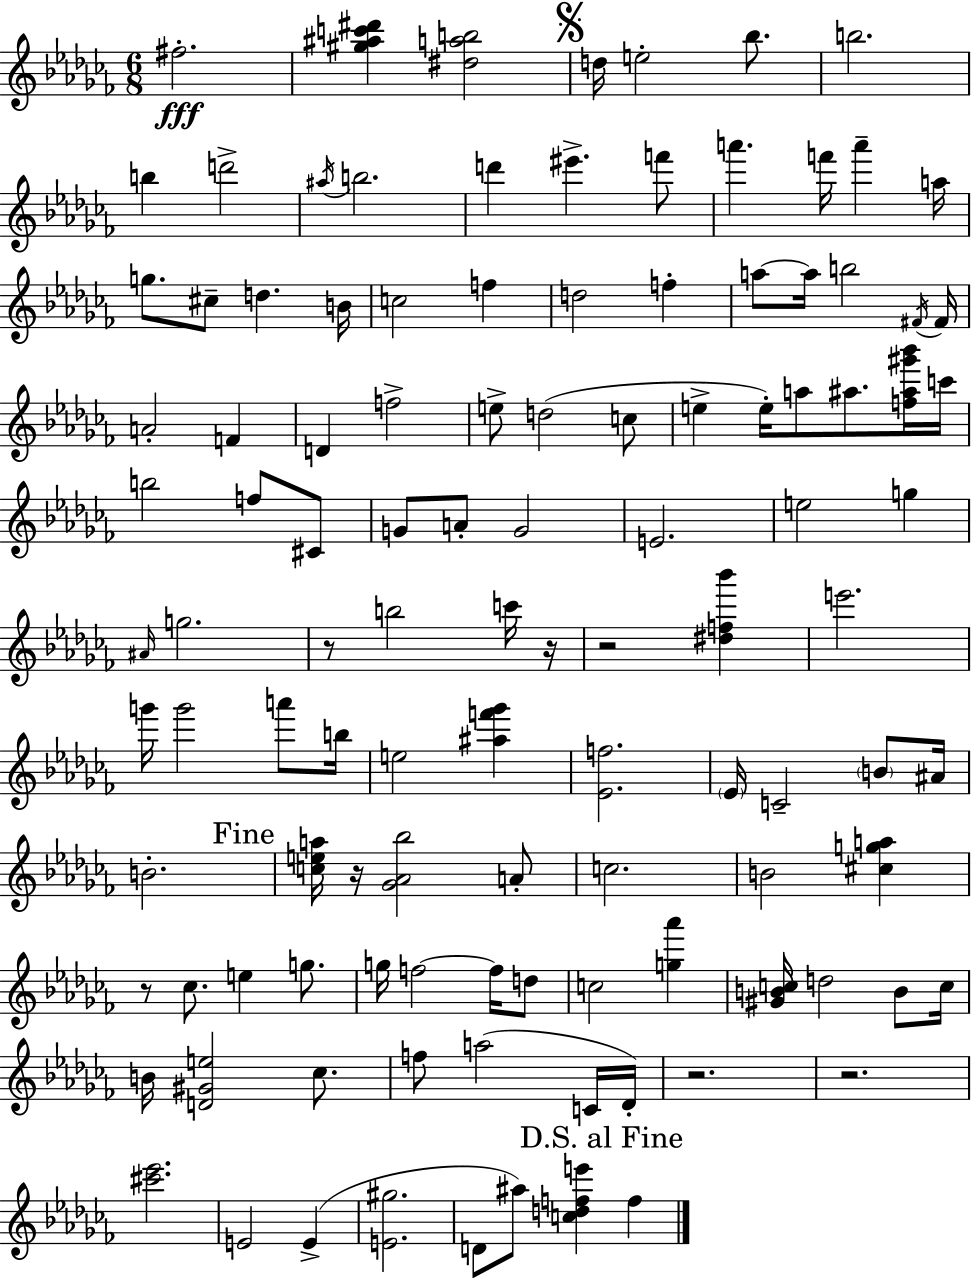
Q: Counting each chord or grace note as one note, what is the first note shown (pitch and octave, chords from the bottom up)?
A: F#5